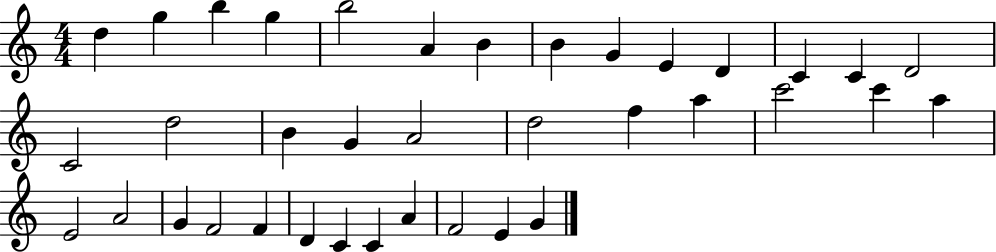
D5/q G5/q B5/q G5/q B5/h A4/q B4/q B4/q G4/q E4/q D4/q C4/q C4/q D4/h C4/h D5/h B4/q G4/q A4/h D5/h F5/q A5/q C6/h C6/q A5/q E4/h A4/h G4/q F4/h F4/q D4/q C4/q C4/q A4/q F4/h E4/q G4/q